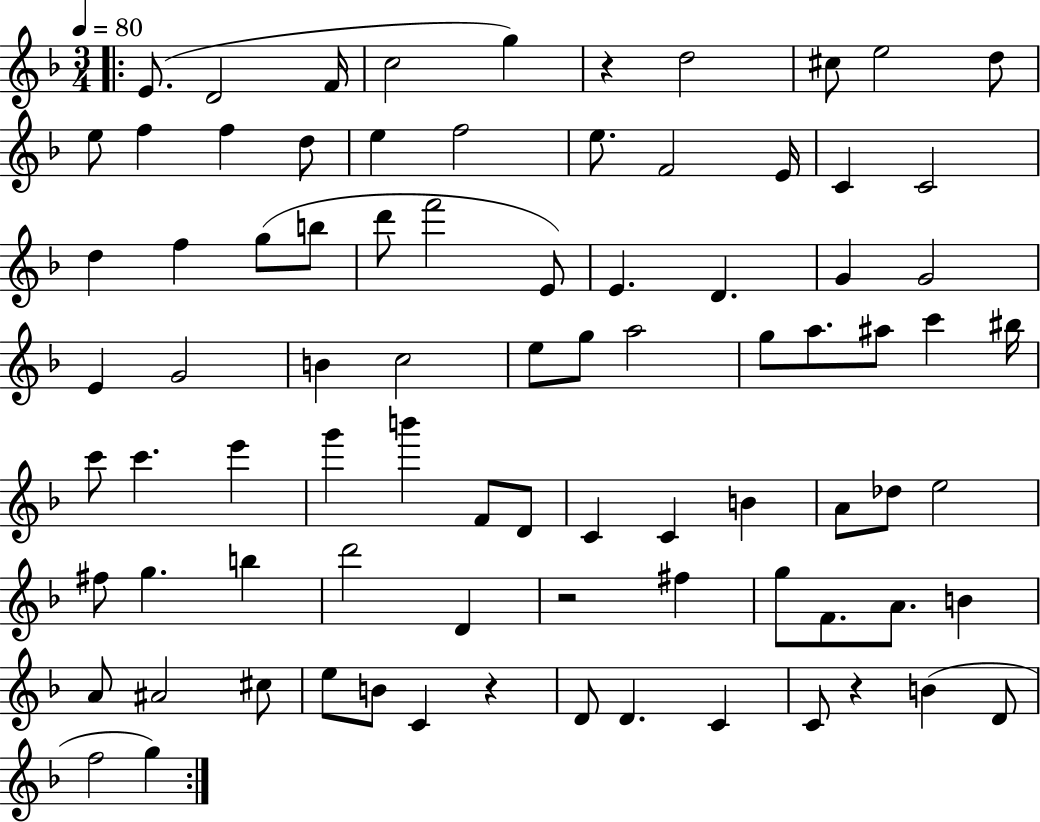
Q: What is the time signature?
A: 3/4